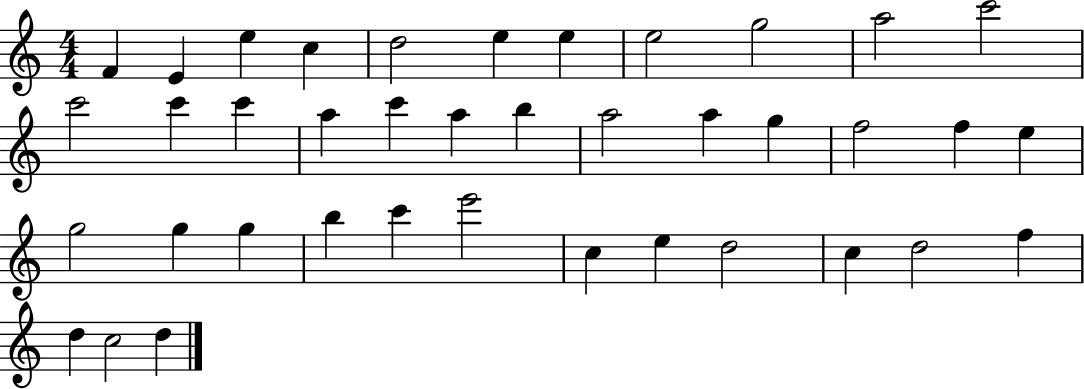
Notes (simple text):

F4/q E4/q E5/q C5/q D5/h E5/q E5/q E5/h G5/h A5/h C6/h C6/h C6/q C6/q A5/q C6/q A5/q B5/q A5/h A5/q G5/q F5/h F5/q E5/q G5/h G5/q G5/q B5/q C6/q E6/h C5/q E5/q D5/h C5/q D5/h F5/q D5/q C5/h D5/q